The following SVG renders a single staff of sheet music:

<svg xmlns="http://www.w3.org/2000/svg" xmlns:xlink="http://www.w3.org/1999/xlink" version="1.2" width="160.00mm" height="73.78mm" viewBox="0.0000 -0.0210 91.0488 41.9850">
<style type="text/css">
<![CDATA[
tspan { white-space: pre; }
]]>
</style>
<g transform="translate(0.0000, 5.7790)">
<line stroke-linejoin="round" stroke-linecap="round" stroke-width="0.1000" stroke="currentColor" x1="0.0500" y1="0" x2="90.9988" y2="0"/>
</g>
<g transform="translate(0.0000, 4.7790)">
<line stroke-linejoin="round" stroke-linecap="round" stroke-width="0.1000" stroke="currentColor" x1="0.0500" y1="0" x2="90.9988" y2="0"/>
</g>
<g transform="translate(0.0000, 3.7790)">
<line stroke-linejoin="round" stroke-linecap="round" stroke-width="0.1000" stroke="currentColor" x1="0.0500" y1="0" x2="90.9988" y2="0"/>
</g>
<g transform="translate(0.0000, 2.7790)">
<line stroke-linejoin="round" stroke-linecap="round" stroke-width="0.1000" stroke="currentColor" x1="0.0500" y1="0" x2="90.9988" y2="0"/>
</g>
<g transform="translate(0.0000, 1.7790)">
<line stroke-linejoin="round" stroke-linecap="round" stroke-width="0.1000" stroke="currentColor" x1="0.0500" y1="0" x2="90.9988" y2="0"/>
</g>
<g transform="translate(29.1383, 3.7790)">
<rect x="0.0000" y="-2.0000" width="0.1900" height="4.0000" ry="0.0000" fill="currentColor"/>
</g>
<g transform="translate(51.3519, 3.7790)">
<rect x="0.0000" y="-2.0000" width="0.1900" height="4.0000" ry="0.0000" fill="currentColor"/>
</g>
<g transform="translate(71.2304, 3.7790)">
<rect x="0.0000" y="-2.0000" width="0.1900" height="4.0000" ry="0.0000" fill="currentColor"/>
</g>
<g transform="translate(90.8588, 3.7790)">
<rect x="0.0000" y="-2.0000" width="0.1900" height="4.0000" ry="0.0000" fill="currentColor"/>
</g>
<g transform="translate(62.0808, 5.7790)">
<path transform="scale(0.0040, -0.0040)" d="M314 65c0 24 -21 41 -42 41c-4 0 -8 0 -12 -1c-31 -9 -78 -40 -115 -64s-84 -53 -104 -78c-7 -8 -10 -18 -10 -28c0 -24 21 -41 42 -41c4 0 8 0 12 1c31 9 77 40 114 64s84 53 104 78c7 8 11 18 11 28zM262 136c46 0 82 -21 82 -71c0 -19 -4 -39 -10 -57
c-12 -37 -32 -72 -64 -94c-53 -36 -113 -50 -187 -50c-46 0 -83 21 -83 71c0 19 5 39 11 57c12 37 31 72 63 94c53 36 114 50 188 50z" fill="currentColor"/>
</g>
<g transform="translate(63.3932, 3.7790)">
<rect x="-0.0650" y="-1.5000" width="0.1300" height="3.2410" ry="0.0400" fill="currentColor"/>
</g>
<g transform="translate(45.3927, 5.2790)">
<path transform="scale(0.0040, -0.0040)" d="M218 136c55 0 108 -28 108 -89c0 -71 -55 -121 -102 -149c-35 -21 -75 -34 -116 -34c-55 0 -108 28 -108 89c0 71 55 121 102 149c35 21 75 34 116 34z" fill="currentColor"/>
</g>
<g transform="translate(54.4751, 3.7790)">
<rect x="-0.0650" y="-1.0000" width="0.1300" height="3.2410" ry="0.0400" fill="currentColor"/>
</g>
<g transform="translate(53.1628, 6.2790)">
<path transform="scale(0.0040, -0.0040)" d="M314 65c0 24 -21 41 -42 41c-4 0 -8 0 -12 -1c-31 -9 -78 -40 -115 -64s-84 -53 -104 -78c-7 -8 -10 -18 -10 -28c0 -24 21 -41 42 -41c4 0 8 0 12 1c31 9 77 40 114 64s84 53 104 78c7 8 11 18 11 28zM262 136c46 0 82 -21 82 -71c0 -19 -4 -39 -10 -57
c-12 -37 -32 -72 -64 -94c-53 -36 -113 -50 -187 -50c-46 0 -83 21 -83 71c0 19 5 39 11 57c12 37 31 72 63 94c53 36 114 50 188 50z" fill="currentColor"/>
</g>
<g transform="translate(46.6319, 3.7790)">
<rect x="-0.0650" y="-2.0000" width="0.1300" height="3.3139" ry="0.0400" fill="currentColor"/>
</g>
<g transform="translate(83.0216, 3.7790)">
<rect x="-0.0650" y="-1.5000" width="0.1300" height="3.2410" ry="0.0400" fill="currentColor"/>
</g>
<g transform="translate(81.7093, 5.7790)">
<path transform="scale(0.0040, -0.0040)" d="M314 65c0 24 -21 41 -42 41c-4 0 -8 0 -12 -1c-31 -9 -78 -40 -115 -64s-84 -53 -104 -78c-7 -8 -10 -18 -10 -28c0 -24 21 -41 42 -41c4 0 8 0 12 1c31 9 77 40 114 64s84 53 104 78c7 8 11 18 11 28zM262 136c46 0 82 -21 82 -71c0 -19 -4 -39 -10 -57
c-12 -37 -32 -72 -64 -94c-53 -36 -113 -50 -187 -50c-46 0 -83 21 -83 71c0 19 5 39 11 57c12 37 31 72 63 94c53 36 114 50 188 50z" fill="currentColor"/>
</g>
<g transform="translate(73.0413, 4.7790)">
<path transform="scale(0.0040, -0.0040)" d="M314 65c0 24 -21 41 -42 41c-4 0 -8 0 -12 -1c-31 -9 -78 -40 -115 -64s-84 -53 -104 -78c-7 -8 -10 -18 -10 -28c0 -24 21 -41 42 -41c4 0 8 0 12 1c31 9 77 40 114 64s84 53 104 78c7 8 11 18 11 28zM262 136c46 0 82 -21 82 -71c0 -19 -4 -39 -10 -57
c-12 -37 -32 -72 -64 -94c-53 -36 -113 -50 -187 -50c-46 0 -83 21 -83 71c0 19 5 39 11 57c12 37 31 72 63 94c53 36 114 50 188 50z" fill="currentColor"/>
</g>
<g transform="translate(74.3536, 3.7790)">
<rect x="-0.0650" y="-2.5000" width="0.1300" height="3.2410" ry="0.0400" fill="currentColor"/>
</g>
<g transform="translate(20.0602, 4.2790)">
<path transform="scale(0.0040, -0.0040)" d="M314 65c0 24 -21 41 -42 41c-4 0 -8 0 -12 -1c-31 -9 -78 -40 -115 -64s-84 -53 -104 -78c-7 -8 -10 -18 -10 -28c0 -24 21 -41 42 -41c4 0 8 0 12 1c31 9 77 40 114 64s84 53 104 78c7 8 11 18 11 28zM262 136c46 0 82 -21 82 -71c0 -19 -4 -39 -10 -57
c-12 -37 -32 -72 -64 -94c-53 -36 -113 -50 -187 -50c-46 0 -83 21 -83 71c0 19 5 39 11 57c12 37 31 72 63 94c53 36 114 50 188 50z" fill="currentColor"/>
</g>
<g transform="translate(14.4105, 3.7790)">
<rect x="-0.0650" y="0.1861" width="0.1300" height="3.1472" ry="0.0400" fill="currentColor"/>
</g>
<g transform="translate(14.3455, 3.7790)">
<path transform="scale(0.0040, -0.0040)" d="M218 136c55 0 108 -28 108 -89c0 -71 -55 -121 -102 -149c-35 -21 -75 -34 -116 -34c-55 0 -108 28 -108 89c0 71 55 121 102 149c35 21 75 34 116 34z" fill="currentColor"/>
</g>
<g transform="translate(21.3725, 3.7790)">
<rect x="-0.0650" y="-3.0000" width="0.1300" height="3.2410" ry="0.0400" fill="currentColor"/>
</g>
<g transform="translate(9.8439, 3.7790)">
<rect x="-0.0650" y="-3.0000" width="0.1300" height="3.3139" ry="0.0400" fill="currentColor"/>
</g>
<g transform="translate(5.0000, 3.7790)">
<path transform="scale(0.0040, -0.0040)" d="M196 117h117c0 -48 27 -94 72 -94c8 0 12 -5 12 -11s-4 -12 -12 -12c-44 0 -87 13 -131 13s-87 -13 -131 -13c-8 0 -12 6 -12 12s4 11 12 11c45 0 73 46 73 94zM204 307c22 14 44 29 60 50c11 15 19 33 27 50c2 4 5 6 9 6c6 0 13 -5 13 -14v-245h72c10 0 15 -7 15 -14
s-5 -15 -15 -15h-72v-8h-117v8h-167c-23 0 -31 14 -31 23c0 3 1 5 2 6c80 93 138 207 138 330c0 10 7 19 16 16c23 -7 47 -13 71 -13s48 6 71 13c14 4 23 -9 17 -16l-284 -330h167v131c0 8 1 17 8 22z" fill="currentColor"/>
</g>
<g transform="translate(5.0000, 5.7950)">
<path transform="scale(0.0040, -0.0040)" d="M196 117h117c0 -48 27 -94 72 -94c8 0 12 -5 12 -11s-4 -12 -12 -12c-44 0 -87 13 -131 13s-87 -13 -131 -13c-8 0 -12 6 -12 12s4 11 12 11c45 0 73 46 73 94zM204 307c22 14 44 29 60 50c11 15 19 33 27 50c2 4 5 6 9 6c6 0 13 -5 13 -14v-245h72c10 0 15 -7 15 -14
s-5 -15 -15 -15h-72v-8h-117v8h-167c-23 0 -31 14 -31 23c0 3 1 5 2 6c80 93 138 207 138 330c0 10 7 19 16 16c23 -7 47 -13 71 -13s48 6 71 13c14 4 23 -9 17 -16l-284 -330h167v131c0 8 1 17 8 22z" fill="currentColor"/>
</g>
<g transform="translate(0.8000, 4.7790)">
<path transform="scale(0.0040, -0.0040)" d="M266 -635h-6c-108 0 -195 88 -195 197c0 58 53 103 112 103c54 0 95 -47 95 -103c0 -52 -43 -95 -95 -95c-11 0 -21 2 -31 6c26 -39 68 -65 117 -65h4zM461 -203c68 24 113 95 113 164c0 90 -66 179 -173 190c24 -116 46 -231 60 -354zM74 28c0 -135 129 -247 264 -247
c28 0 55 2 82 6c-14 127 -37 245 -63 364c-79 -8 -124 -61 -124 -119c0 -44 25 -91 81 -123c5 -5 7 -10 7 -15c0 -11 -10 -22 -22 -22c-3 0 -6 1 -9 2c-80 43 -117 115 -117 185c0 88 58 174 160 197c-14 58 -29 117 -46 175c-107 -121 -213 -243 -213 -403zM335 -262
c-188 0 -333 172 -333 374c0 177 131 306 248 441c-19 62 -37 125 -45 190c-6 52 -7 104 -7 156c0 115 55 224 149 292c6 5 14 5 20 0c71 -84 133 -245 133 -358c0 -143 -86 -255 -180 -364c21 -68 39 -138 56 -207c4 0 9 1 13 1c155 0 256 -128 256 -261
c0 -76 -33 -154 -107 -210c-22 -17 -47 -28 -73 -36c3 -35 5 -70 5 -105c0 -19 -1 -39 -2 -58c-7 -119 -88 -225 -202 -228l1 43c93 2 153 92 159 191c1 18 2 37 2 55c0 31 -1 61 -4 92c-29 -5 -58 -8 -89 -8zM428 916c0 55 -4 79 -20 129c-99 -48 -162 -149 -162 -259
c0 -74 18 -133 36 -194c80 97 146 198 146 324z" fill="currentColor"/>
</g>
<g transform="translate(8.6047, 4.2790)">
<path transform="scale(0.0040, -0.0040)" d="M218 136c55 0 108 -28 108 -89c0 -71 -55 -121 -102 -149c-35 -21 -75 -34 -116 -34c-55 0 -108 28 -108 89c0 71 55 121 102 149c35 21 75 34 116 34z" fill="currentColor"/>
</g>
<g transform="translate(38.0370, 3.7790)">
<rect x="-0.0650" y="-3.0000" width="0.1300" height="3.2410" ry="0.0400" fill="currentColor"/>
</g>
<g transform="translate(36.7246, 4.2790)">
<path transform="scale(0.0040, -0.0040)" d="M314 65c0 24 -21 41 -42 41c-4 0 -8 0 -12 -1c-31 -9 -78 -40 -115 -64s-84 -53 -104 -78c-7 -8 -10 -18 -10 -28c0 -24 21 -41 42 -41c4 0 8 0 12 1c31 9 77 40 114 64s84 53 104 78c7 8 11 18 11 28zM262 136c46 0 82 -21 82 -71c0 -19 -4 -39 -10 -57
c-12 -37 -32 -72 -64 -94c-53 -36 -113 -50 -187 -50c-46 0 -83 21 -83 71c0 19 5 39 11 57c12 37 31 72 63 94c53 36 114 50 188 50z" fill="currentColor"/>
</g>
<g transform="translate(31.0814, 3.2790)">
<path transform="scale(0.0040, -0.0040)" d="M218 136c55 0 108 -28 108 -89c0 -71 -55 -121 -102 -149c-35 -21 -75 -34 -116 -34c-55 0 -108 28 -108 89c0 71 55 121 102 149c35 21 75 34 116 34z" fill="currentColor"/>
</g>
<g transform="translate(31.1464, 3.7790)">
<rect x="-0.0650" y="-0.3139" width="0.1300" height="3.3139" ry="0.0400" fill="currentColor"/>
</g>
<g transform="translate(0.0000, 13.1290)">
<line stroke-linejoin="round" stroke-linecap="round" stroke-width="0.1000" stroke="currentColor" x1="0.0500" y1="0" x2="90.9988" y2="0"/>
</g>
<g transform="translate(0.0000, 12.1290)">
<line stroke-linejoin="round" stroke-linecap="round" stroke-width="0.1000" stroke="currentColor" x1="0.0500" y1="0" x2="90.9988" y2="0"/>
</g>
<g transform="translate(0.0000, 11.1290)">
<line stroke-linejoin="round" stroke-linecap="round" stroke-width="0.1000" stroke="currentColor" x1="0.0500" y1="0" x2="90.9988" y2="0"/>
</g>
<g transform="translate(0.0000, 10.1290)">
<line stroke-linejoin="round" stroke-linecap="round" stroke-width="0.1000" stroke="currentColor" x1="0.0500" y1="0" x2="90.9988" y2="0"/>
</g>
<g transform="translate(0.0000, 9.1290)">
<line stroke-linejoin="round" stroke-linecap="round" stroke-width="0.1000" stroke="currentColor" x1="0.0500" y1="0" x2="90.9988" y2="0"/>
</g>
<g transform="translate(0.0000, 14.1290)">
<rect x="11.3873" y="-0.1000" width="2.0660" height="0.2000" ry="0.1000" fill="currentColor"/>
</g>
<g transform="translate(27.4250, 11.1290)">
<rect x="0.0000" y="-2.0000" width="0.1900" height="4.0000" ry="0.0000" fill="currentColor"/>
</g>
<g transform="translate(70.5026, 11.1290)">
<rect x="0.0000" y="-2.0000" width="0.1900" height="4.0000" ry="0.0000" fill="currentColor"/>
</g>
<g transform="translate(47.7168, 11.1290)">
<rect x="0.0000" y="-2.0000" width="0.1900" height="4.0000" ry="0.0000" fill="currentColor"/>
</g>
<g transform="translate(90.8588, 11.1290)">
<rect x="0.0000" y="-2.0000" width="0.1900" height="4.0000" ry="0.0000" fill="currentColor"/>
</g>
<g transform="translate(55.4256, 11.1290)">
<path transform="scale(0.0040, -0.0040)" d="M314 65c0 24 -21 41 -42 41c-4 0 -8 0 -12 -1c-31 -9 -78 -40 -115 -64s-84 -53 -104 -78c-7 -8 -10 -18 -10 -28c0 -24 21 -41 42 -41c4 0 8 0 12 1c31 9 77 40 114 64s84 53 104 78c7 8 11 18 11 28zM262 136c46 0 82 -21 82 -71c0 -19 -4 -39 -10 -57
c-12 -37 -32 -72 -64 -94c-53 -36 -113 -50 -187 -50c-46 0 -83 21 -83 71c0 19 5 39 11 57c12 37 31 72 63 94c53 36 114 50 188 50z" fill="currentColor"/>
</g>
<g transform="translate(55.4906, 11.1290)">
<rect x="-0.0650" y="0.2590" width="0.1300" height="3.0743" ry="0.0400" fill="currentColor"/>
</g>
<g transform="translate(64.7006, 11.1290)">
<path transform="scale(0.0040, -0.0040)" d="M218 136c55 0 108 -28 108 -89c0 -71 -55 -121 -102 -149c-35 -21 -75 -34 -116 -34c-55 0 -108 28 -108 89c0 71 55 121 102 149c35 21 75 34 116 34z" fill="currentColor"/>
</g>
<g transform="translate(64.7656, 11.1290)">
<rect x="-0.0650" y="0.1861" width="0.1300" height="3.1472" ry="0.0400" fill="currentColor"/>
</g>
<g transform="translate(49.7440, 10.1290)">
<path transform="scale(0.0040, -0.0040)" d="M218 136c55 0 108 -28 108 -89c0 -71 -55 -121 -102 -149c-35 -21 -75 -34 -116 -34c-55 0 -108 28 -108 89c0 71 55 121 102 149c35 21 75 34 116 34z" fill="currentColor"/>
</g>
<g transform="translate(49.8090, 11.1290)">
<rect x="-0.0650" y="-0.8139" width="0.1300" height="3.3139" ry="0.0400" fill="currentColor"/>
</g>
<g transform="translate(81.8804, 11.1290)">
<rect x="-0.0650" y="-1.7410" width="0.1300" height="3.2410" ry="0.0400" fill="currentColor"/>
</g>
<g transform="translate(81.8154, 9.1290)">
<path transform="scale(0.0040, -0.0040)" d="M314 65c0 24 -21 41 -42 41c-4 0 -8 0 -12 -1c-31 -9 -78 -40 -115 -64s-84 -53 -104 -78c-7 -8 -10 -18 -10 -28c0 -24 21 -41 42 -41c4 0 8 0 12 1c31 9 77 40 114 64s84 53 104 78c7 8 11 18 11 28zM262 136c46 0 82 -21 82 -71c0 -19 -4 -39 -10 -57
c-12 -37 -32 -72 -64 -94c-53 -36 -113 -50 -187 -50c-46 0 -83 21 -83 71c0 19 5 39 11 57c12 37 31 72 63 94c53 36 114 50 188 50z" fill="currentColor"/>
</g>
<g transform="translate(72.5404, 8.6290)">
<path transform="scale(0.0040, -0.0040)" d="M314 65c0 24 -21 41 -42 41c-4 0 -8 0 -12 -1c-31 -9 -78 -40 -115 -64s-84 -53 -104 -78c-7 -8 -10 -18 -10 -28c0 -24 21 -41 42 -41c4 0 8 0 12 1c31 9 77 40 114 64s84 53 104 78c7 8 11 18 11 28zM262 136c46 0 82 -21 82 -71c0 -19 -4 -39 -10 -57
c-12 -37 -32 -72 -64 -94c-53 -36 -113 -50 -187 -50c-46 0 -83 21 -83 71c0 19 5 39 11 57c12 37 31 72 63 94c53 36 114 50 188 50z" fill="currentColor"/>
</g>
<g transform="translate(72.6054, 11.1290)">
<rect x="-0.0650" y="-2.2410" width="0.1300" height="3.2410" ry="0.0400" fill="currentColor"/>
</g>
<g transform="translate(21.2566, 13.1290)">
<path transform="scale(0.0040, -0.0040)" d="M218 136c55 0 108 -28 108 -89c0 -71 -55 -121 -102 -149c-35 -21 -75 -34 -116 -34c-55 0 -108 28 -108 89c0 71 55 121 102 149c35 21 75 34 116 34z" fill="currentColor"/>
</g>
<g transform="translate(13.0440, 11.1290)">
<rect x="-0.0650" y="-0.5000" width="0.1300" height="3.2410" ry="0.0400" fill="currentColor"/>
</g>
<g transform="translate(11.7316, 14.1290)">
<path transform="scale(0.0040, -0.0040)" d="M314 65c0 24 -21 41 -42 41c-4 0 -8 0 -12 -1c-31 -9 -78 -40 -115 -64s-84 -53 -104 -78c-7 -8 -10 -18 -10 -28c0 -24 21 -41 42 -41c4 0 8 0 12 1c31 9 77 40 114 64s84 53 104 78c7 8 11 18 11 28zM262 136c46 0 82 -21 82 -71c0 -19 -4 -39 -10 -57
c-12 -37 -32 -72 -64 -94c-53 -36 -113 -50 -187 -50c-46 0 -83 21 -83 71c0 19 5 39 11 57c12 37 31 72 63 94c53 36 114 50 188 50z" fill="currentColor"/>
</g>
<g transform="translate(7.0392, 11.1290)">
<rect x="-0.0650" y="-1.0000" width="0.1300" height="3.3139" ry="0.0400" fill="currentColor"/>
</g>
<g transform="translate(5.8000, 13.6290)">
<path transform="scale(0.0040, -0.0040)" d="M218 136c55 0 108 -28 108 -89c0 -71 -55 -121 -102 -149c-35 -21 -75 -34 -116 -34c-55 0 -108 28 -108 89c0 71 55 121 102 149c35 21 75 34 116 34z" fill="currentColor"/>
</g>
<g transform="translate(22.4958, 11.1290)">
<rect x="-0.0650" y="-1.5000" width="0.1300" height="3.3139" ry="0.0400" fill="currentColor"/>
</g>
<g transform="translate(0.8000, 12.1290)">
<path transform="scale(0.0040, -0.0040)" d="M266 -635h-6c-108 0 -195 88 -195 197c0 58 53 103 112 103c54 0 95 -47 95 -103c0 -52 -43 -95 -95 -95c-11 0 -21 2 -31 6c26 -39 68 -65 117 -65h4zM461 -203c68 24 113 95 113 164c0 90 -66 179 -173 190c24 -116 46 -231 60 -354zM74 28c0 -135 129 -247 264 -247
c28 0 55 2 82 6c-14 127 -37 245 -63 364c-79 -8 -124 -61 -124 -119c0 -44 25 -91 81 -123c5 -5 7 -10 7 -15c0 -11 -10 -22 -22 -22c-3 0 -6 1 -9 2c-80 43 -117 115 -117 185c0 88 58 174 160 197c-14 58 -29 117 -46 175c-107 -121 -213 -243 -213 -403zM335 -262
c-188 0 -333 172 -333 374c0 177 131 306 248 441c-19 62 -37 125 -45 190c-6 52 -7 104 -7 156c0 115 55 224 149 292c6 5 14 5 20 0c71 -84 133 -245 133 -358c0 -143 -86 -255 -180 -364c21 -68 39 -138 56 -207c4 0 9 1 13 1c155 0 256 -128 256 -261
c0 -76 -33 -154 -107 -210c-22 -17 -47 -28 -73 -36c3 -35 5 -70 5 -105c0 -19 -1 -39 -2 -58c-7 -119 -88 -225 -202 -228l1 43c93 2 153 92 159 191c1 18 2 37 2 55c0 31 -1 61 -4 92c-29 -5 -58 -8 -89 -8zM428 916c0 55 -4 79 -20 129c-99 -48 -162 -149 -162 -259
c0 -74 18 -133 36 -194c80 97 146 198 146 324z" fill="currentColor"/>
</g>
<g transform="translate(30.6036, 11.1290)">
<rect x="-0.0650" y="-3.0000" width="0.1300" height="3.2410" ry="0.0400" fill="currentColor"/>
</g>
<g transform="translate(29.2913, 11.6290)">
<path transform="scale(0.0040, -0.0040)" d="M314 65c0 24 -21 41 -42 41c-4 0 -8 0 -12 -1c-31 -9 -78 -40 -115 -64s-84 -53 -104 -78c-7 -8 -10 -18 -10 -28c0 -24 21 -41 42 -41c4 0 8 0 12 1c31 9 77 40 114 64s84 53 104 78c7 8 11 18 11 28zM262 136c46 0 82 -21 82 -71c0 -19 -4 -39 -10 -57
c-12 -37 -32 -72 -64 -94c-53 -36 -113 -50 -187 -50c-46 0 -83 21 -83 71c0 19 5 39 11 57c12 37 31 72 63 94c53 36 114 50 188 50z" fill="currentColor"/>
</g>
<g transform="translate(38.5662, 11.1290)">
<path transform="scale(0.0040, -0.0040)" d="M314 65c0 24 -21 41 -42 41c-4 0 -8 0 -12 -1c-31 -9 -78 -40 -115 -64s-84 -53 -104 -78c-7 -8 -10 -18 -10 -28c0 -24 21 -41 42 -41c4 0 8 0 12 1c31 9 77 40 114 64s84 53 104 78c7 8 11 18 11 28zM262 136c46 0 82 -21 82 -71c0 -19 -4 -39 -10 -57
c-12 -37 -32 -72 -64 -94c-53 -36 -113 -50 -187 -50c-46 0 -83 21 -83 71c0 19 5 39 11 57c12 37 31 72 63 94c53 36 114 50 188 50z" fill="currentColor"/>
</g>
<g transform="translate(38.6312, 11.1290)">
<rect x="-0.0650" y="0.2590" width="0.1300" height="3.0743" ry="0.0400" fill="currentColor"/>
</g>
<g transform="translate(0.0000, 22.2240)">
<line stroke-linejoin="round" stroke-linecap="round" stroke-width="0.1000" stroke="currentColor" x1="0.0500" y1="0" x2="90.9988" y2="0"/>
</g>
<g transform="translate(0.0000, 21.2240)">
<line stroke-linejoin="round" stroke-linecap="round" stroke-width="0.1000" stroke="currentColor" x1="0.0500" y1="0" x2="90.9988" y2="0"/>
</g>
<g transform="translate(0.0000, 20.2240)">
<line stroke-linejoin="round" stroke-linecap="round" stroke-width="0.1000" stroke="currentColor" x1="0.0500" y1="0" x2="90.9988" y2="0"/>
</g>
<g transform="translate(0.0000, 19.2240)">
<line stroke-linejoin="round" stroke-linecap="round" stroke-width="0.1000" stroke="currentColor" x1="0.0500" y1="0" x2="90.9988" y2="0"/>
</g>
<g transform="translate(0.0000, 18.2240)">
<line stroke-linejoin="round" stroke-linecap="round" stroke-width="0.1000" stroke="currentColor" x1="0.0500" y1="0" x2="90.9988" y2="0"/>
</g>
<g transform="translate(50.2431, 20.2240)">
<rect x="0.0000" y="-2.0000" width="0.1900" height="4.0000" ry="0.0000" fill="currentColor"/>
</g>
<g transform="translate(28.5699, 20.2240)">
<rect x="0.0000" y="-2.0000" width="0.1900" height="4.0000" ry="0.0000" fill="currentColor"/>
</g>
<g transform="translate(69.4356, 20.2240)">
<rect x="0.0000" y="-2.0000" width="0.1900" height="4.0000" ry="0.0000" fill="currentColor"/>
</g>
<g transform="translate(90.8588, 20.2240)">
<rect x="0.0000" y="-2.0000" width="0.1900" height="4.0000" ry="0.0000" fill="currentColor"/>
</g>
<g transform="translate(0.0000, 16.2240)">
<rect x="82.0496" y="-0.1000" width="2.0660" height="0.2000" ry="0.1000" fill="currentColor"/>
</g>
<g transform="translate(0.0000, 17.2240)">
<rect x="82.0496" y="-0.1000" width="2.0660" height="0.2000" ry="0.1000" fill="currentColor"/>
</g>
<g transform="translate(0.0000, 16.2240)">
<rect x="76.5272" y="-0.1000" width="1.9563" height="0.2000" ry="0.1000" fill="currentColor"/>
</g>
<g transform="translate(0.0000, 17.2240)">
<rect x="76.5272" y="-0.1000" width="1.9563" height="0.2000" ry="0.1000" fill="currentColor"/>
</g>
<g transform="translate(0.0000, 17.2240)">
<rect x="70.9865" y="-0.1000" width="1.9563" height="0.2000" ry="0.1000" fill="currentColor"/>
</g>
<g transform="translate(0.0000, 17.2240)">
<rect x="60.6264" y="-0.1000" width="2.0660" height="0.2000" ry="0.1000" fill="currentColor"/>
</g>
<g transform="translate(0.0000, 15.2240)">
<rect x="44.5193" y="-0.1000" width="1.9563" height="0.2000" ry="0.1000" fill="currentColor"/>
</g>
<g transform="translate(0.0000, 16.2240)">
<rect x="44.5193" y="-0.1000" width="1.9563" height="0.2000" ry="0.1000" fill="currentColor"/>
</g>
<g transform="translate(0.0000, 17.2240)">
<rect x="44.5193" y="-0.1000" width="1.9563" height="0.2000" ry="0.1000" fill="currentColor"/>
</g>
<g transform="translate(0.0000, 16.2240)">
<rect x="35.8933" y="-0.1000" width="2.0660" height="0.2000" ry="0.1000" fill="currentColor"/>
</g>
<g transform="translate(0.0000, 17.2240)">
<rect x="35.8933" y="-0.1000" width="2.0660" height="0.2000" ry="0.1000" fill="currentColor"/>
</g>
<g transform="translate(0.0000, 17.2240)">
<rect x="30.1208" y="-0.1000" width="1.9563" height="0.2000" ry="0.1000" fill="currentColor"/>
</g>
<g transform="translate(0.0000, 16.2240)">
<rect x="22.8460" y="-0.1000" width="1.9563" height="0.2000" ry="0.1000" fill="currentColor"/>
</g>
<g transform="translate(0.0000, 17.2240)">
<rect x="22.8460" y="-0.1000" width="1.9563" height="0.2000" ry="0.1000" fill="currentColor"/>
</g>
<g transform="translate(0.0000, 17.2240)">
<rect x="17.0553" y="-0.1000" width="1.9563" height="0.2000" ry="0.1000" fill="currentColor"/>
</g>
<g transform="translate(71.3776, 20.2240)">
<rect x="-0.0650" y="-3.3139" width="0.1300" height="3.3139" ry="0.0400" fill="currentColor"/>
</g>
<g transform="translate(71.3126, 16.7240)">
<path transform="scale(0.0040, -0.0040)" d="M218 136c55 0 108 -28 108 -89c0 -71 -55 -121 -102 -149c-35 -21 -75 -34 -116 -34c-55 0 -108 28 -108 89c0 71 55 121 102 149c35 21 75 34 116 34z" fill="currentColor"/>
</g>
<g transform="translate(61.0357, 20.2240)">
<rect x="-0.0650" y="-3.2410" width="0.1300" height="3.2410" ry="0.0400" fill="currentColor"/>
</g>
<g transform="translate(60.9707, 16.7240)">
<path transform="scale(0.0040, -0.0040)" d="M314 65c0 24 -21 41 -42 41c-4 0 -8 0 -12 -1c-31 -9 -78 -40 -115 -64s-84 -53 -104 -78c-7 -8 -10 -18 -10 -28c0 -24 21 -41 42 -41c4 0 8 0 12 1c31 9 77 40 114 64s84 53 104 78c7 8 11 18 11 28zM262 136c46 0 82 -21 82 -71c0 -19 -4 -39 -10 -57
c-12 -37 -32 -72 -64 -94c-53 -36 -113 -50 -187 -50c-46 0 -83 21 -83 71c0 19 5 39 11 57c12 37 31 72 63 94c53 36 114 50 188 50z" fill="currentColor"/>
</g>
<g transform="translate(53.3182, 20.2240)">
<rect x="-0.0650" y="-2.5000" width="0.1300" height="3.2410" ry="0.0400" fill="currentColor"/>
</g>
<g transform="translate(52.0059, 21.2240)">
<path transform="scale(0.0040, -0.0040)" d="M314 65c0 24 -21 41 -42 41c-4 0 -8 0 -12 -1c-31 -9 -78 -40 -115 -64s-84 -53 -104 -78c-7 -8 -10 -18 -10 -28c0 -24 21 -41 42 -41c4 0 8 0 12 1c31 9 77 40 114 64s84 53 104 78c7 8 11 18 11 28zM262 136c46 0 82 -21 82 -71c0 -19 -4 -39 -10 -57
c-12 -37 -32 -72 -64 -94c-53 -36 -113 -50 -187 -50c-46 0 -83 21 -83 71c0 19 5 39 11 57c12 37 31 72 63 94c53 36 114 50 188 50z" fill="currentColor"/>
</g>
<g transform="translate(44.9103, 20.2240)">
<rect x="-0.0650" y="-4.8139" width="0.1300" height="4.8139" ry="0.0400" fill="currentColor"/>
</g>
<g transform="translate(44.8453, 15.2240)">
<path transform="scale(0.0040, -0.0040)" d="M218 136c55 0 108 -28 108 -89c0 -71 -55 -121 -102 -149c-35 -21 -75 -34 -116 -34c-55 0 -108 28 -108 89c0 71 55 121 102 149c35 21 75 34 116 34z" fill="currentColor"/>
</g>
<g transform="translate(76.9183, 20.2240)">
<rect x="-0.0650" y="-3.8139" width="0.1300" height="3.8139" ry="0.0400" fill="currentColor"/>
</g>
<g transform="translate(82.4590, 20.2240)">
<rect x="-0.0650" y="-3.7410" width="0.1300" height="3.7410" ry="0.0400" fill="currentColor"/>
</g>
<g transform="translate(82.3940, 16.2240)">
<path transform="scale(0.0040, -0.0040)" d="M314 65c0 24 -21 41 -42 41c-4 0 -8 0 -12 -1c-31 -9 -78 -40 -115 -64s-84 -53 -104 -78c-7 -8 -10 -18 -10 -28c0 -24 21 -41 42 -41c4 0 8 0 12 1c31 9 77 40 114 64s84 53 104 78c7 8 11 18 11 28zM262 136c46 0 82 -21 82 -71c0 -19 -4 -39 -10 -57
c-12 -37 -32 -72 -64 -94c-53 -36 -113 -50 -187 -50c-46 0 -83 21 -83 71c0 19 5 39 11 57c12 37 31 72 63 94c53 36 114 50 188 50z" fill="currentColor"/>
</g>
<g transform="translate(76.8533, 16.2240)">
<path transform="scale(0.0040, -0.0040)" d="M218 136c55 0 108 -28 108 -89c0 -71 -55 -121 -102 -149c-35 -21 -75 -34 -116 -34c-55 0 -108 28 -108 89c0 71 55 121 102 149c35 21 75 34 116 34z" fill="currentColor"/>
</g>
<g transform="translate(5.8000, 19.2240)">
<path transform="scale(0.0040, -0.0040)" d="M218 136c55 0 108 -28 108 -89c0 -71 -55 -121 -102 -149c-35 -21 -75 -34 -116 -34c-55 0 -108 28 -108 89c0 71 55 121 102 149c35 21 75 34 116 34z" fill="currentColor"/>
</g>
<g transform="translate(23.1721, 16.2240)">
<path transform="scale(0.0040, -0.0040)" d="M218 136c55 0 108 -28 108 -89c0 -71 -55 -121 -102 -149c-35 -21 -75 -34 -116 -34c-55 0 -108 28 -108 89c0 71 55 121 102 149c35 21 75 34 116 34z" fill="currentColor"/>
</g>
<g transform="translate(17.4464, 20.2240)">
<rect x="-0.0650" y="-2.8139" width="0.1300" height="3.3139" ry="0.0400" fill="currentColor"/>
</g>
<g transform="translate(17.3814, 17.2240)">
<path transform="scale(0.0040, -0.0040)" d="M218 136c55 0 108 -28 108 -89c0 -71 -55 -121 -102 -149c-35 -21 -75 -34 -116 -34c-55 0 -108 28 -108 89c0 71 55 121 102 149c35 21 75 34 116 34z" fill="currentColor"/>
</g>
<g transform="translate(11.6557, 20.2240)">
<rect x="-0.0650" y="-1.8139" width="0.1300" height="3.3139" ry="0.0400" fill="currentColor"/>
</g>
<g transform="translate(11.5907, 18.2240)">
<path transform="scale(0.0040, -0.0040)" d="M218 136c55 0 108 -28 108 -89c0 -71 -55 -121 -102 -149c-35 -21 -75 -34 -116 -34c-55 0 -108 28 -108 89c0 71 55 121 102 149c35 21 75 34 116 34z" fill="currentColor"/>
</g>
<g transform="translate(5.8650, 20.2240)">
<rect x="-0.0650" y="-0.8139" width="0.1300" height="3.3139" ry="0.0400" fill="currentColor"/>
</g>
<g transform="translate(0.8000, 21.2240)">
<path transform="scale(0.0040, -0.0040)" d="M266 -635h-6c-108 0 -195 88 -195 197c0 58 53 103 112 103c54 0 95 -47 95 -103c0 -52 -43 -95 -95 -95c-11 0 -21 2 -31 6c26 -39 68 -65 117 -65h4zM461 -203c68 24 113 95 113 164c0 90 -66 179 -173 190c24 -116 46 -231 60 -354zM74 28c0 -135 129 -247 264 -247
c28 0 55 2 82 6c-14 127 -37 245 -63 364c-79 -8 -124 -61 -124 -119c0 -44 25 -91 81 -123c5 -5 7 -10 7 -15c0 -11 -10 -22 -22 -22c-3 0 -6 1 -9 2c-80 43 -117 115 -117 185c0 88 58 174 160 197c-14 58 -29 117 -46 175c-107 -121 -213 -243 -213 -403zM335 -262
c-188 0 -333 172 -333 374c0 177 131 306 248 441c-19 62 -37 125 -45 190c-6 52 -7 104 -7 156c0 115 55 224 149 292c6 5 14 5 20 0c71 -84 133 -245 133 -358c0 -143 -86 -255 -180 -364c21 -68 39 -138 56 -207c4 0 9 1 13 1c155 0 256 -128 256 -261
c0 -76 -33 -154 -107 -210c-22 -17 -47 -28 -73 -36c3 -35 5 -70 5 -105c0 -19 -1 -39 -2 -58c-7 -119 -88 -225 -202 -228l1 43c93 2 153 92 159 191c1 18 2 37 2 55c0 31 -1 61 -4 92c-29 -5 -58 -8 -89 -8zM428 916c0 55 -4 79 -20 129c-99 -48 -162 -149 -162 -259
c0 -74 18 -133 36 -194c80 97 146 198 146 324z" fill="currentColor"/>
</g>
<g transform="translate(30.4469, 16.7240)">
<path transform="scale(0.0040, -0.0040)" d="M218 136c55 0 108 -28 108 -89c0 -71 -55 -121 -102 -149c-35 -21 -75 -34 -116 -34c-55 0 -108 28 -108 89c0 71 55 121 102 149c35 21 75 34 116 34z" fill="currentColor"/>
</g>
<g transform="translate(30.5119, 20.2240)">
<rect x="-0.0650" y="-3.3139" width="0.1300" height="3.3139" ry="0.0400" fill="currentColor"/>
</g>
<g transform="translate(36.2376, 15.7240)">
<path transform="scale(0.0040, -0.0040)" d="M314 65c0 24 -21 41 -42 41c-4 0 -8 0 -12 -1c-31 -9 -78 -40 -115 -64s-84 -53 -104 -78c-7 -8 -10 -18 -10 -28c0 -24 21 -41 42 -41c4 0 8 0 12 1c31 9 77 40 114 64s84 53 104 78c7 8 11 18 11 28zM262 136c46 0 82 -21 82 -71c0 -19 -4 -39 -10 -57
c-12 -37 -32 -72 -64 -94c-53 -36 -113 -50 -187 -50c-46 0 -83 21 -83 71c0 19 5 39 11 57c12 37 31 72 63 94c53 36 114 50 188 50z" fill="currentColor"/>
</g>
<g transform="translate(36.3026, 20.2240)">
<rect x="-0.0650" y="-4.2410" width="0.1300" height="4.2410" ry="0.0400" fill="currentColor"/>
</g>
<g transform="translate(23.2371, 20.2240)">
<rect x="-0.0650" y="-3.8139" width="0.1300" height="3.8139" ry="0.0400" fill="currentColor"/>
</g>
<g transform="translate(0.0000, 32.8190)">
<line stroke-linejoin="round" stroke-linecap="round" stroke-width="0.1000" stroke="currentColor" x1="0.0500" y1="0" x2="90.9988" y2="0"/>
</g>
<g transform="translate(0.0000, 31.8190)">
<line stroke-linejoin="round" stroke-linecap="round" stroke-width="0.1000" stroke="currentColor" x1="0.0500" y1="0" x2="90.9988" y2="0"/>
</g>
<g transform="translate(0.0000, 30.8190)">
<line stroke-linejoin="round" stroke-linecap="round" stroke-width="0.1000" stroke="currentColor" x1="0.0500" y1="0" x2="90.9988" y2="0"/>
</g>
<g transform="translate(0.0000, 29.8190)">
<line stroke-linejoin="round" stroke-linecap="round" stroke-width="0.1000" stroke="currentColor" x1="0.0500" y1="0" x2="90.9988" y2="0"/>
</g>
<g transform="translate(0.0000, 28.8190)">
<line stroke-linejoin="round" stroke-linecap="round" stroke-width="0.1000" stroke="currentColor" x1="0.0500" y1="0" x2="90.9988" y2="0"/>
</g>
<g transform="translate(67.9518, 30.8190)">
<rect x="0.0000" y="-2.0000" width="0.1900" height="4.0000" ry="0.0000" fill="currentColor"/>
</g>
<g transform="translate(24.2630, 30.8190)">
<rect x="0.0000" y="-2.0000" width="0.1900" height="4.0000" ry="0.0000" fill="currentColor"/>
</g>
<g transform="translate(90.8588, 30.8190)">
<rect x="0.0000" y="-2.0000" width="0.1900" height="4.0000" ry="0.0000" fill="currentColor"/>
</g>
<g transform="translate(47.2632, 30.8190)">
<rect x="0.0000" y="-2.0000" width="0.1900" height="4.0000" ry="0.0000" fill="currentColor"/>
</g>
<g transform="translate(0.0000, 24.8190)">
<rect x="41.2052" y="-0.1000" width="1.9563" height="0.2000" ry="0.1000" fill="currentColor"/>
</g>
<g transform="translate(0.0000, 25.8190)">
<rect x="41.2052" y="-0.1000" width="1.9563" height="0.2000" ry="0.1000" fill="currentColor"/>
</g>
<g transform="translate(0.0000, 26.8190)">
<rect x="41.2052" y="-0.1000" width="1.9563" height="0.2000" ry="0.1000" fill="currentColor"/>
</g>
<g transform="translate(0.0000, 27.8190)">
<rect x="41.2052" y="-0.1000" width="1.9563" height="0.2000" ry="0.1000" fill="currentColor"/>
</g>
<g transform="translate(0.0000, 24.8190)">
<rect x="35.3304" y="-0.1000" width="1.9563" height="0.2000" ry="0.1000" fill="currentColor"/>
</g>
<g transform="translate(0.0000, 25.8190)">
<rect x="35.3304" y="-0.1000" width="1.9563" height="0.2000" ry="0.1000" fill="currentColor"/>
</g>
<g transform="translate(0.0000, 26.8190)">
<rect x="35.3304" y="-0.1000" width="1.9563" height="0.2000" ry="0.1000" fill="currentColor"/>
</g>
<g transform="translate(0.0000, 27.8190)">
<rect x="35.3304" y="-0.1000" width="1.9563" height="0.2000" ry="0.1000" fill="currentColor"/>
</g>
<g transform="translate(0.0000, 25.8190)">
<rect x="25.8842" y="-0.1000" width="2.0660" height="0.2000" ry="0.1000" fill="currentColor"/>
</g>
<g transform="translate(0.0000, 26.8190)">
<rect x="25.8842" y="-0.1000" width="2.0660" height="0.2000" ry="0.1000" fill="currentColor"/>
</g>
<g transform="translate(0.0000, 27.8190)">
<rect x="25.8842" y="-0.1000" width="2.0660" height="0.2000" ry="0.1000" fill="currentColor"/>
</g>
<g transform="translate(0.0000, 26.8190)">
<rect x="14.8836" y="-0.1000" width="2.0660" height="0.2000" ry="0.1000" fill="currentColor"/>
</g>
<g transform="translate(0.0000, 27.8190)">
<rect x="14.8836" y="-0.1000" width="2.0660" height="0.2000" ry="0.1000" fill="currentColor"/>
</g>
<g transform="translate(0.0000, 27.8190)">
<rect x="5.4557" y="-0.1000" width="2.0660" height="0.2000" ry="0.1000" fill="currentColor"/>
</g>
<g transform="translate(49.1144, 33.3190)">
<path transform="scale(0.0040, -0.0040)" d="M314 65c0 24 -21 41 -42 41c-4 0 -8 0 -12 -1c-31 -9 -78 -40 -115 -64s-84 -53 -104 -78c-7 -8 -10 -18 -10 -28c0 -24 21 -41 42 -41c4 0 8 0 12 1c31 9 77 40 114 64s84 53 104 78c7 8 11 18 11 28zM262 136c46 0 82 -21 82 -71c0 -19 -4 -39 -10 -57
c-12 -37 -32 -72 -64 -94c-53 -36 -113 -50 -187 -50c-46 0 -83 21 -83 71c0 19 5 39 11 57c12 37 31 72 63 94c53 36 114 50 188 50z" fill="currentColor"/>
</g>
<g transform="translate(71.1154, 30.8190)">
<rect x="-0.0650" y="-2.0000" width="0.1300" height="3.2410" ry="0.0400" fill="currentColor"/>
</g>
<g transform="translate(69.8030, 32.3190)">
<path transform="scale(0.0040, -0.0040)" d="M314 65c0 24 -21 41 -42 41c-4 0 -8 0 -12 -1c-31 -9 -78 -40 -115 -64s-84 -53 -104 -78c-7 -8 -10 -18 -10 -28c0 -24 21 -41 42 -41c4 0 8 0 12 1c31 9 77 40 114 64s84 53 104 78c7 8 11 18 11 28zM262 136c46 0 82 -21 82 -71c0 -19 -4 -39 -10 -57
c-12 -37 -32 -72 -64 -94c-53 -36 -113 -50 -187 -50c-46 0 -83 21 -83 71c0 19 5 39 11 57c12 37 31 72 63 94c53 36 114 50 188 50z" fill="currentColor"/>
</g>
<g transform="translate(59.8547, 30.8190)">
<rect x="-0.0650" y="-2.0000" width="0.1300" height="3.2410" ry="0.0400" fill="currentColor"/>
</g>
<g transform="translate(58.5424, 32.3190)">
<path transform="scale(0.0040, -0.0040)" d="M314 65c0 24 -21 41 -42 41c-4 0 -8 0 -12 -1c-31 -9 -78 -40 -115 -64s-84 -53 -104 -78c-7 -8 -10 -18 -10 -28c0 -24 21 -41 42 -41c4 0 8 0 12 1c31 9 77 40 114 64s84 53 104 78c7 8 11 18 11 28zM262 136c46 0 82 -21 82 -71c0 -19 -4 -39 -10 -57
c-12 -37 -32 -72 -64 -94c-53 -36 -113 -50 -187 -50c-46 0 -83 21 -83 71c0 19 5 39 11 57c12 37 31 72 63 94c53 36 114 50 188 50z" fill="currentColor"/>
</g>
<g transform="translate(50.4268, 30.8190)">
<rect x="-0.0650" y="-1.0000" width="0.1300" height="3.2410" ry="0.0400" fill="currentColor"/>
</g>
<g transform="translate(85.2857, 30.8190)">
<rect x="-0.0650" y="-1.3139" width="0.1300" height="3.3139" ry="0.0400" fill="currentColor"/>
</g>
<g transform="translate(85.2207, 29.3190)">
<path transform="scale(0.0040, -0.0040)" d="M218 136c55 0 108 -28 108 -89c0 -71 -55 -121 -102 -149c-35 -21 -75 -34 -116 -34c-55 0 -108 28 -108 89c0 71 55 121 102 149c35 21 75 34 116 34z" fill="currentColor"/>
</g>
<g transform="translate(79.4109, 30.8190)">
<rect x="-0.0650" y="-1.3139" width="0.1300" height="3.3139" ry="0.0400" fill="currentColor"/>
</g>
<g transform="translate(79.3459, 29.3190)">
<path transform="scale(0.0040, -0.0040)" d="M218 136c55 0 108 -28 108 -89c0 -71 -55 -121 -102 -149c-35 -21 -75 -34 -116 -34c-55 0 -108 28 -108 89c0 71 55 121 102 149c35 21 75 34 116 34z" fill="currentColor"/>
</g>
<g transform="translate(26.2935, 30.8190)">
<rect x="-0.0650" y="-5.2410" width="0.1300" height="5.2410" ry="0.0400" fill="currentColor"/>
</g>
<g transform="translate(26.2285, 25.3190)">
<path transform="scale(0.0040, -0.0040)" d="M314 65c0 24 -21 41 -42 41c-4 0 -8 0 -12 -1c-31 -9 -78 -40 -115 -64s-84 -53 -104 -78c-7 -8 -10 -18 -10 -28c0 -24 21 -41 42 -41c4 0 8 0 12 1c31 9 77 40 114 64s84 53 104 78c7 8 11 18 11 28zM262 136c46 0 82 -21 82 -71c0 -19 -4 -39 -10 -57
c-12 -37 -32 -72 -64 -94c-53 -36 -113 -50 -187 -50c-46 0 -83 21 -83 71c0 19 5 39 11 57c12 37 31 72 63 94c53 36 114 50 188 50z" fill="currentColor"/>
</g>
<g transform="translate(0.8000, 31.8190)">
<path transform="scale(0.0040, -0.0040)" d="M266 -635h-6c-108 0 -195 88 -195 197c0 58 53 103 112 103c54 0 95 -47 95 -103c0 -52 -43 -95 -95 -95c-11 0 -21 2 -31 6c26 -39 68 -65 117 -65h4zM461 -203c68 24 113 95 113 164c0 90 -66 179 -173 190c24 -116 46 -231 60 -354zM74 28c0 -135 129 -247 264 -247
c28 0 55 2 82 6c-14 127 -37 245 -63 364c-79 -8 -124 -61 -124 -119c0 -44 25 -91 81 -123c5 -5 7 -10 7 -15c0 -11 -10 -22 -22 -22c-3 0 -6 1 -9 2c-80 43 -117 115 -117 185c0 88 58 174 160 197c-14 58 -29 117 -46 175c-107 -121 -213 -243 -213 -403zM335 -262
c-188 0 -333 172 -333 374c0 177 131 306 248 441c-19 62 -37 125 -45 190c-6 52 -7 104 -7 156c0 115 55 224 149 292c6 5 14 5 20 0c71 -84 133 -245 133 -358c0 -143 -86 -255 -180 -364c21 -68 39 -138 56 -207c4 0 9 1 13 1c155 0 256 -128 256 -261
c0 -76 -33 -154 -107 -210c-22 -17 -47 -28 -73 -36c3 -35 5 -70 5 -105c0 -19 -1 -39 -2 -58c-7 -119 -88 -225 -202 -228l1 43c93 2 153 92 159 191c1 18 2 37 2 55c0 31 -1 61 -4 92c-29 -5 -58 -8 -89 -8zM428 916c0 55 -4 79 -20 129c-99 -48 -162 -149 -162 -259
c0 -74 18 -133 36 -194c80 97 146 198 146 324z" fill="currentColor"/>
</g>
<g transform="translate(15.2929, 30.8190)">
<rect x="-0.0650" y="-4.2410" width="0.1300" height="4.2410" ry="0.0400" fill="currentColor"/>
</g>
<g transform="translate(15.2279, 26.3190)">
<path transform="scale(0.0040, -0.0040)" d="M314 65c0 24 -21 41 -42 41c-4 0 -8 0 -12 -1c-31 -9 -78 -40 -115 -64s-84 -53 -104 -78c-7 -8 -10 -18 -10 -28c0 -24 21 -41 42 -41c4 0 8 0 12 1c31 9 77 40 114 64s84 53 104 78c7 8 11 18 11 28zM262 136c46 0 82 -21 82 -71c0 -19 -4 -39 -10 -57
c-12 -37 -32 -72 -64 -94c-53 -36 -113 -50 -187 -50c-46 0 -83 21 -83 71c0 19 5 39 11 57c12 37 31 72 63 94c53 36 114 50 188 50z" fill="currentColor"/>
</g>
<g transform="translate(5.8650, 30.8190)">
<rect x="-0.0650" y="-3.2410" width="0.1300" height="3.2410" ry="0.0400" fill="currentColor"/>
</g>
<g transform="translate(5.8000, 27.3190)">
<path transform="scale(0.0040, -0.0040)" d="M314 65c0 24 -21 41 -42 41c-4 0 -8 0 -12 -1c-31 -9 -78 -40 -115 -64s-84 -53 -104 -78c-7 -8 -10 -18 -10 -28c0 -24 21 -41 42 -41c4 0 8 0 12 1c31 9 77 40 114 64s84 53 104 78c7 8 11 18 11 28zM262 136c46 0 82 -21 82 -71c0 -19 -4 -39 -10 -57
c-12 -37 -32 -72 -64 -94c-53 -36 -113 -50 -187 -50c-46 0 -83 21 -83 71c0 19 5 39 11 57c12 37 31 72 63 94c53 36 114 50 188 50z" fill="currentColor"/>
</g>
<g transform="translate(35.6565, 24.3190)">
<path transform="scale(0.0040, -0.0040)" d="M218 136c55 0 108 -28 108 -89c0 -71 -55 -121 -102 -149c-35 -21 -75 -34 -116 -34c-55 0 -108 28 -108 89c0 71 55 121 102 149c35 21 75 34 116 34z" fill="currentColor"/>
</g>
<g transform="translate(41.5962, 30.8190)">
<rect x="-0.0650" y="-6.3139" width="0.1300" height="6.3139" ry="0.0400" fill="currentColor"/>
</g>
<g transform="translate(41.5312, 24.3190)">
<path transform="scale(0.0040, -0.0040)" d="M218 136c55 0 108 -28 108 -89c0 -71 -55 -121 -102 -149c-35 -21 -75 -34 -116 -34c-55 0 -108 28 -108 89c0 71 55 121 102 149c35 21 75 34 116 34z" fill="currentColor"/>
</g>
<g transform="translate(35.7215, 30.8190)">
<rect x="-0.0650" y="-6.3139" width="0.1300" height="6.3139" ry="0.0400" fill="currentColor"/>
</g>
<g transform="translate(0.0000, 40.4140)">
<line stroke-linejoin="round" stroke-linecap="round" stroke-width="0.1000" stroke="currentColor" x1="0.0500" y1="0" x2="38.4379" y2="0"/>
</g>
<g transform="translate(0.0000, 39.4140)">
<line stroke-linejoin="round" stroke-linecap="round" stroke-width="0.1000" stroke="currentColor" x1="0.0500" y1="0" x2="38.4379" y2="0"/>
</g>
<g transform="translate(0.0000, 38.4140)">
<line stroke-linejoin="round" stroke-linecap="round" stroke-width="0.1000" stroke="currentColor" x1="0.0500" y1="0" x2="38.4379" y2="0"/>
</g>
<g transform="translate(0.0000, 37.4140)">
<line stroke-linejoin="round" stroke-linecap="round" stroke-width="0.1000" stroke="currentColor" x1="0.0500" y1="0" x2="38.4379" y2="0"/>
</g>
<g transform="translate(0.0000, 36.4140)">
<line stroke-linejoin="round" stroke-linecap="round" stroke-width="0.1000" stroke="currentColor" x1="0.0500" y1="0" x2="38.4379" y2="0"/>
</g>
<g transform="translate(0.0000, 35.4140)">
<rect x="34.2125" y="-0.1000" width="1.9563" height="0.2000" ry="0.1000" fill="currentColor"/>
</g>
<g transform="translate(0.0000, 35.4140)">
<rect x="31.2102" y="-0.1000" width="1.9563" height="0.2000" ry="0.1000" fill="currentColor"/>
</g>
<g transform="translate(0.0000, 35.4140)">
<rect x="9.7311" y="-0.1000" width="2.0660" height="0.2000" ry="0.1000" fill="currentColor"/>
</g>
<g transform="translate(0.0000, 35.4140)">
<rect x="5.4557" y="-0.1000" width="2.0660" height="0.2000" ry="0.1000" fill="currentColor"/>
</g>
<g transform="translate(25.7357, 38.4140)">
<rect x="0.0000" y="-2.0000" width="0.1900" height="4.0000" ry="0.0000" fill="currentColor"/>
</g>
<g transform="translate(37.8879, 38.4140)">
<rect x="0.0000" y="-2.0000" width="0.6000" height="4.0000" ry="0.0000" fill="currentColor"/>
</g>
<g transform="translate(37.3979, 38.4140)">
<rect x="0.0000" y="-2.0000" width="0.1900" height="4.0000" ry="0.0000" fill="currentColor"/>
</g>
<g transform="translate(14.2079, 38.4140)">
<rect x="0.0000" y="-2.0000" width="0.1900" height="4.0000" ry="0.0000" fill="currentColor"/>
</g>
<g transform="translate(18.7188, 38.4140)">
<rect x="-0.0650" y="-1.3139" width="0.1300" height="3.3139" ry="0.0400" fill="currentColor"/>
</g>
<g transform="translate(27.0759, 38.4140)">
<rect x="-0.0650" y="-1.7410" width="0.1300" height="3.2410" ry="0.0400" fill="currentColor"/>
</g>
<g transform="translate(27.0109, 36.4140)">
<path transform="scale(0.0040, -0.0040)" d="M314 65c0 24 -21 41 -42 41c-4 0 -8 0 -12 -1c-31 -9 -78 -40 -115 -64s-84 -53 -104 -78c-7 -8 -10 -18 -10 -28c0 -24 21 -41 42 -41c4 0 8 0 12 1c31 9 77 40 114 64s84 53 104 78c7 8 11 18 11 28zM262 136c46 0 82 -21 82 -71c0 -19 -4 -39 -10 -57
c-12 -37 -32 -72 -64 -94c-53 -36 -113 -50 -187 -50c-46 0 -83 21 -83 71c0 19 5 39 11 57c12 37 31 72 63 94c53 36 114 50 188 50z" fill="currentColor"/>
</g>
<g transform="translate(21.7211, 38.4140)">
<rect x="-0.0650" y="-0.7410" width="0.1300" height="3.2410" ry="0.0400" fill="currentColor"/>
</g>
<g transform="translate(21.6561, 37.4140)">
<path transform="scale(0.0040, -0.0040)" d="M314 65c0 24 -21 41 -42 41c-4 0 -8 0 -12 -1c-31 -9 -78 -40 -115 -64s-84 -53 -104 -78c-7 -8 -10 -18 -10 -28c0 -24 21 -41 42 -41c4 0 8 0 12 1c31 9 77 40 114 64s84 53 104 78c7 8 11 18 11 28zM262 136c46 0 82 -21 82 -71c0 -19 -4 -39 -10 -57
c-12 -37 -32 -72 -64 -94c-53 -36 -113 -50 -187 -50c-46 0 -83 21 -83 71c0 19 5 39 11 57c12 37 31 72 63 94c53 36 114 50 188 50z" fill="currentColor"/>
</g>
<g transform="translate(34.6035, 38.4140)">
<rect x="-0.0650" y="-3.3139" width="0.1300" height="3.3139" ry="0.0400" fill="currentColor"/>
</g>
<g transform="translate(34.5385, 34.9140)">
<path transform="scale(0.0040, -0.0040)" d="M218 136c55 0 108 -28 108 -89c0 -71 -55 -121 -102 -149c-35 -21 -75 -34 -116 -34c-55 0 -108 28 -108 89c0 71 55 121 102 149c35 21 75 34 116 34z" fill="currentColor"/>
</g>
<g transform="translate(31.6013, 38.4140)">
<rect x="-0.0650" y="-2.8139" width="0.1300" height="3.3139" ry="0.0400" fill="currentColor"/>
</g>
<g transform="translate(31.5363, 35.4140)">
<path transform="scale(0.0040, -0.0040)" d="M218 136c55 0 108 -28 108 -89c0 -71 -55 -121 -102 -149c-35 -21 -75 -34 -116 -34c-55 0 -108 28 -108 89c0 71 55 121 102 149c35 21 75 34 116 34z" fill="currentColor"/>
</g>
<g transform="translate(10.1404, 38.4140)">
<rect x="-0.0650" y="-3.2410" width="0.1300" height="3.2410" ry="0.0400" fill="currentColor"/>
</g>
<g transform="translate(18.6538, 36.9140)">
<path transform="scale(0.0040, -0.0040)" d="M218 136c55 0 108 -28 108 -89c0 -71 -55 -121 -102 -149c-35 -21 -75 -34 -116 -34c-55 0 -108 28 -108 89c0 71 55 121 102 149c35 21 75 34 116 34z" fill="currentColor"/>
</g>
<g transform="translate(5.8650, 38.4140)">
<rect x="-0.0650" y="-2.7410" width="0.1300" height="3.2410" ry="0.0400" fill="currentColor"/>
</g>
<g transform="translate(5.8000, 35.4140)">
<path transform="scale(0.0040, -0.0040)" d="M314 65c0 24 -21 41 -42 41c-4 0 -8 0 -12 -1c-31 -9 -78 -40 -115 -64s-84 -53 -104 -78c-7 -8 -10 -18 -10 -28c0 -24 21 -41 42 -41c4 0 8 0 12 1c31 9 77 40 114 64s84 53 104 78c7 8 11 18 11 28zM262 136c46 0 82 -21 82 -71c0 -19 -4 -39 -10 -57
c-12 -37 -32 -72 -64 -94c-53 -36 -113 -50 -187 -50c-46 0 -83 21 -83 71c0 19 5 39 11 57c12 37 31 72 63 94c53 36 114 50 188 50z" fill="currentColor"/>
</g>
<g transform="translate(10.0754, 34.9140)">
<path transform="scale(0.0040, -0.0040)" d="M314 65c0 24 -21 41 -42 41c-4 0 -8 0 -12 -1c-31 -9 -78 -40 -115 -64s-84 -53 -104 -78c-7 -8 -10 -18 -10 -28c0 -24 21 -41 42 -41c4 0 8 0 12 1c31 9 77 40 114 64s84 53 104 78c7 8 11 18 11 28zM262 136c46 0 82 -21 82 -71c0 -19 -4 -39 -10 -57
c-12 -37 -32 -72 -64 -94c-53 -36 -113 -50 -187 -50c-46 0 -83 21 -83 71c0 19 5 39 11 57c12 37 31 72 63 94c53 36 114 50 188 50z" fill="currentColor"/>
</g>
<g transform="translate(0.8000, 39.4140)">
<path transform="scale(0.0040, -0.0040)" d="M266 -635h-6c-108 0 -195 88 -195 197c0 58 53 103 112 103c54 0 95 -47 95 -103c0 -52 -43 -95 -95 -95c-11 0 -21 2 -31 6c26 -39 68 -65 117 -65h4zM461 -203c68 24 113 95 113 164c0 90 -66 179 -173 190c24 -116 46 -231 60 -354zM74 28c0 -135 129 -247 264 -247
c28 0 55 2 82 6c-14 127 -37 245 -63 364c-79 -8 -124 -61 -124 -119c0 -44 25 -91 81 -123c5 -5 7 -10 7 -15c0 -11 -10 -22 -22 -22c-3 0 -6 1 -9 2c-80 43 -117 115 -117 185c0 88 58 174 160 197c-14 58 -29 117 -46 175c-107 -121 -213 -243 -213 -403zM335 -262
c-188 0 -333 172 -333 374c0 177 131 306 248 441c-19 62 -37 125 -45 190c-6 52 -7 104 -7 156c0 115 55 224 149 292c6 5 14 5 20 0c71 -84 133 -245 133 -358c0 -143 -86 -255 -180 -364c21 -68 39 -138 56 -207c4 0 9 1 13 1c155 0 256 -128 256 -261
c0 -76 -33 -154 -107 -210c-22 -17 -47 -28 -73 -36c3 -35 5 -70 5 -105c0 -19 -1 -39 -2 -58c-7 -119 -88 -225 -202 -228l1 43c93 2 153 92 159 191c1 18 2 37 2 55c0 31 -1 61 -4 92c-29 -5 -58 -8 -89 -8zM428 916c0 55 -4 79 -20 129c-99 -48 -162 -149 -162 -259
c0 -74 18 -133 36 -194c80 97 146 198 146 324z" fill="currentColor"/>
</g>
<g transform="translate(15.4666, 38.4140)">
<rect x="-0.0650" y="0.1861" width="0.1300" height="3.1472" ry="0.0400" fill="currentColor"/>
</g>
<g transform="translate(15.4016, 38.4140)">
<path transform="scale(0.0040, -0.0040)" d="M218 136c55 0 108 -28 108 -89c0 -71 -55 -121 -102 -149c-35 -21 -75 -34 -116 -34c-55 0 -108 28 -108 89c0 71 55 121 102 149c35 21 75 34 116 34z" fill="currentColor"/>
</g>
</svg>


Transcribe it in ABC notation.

X:1
T:
M:4/4
L:1/8
K:C
A2 B2 A4 | c2 A4 F2 | D4 E4 | G4 E4 |
D2 C4 E2 | A4 B4 | d2 B4 B2 | g4 f4 |
d2 f2 a2 c'2 | b2 d'4 e'2 | G4 b4 | b2 c'2 c'4 |
b4 d'4 | f'4 a'2 a'2 | D4 F4 | F4 e2 e2 |
a4 b4 | B2 e2 d4 | f4 a2 b2 |]